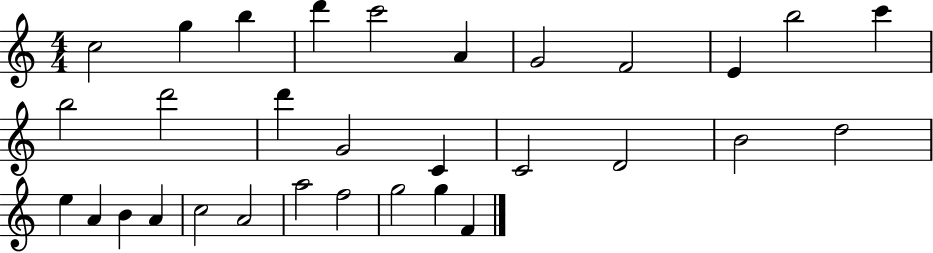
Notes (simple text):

C5/h G5/q B5/q D6/q C6/h A4/q G4/h F4/h E4/q B5/h C6/q B5/h D6/h D6/q G4/h C4/q C4/h D4/h B4/h D5/h E5/q A4/q B4/q A4/q C5/h A4/h A5/h F5/h G5/h G5/q F4/q